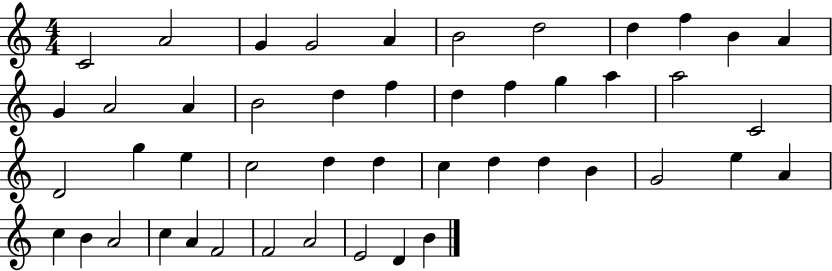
{
  \clef treble
  \numericTimeSignature
  \time 4/4
  \key c \major
  c'2 a'2 | g'4 g'2 a'4 | b'2 d''2 | d''4 f''4 b'4 a'4 | \break g'4 a'2 a'4 | b'2 d''4 f''4 | d''4 f''4 g''4 a''4 | a''2 c'2 | \break d'2 g''4 e''4 | c''2 d''4 d''4 | c''4 d''4 d''4 b'4 | g'2 e''4 a'4 | \break c''4 b'4 a'2 | c''4 a'4 f'2 | f'2 a'2 | e'2 d'4 b'4 | \break \bar "|."
}